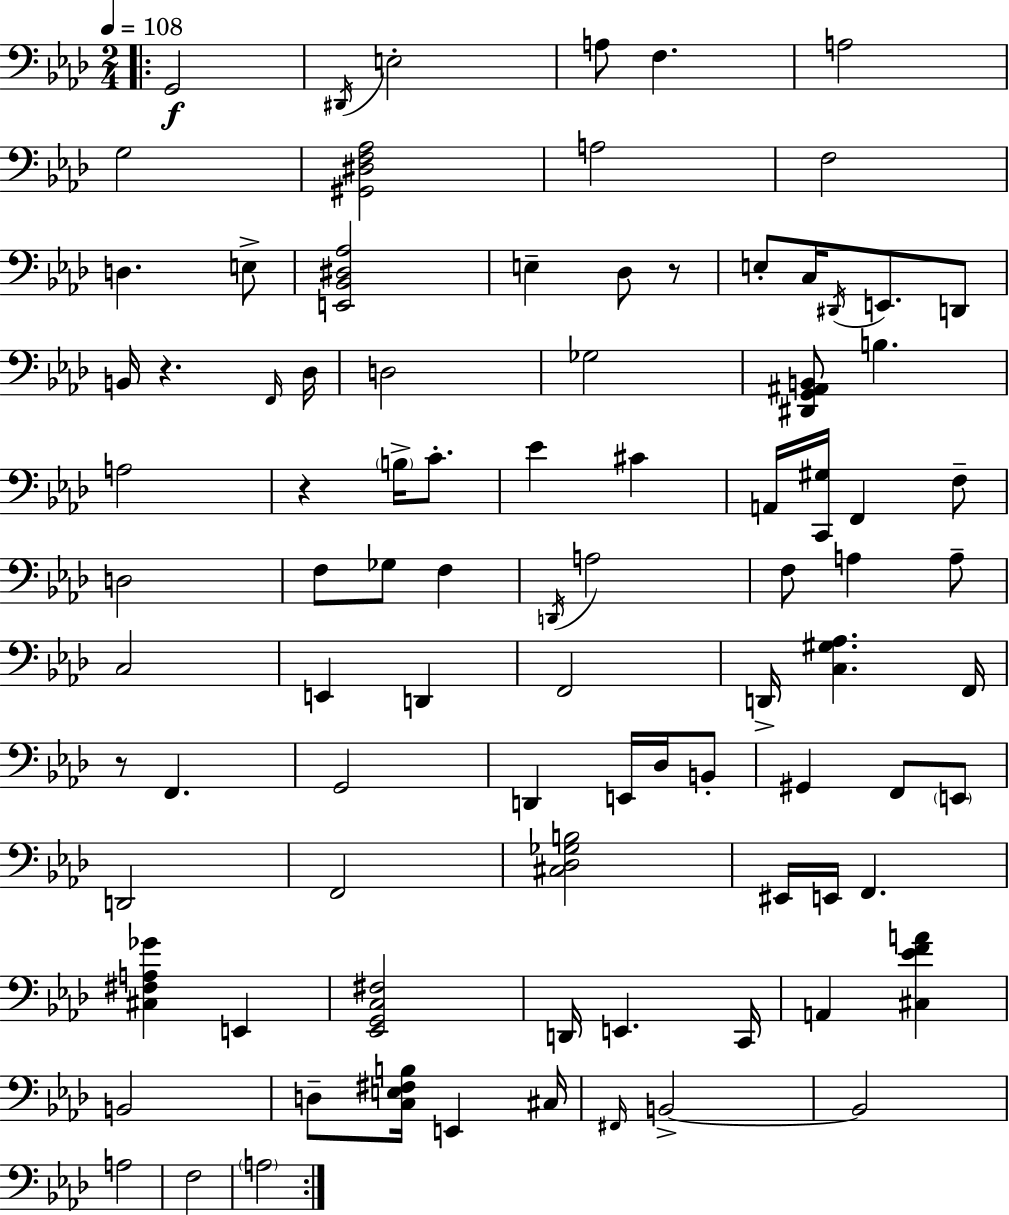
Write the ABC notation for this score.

X:1
T:
M:2/4
L:1/8
Q:1/4=108
K:Fm clef=bass
|: !f!G,,4 | {/^D,,/2} .=E,4 | =A, F,3 | =A,4 |
G,4 | [^G,,^D,F,A,]4 | =A,4 | F,4 |
=D,3 !accent!=E, | [=E,,B,,^D,A,]4 | !tenuto!=E,2 D, z | .=E, C,/2 {/^D,,/2} =E,,3/2 =D,, |
=B,,/2 z3 {F,,/2} D,/2 | =D,4 | _G,4 | [^D,,G,,^A,,=B,,] =B,3 |
=A,4 | z2 !accent!=B,/2 .C3/2 | E2 ^C2 | =A,,/2 [C,,^G,]/2 F,,2 !tenuto!F, |
=D,4 | F, _G, F,2 | {/=D,,/2} =A,4 | F, =A,2 !tenuto!=A, |
C,4 | =E,,2 =D,,2 | F,,4 | !accent!=D,,/2 [C,^G,A,]3 F,,/2 |
z F,,3 | G,,4 | =D,,2 =E,,/2 _D,/2 .=B,, | ^G,,2 F,, =E,, |
=D,,4 | F,,4 | [^C,D,_G,=B,]4 | ^E,,/2 =E,,/2 F,,3 |
[^C,^F,=A,_G]2 =E,,2 | [E,,G,,C,^F,]4 | =D,,/2 =E,,3 C,,/2 | =A,,2 [^C,EF=A]2 |
=B,,4 | !tenuto!=D, [C,=E,^F,=B,]/2 =E,,2 ^C,/2 | {^F,,/2} !accent!=B,,4- | =B,,4 |
=A,4 | F,4 | =A,4 :|